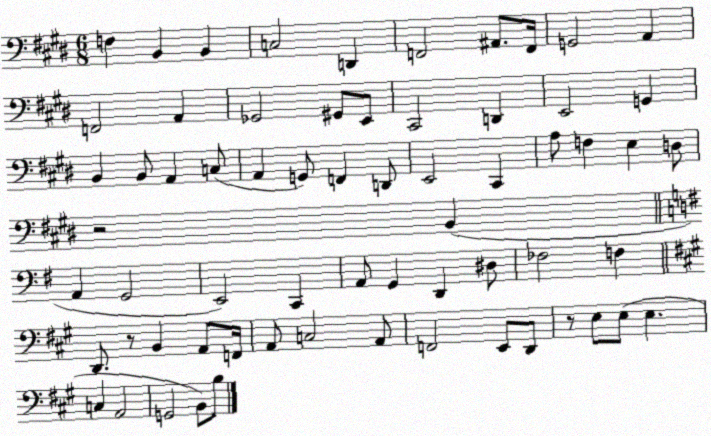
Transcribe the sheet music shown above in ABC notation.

X:1
T:
M:6/8
L:1/8
K:E clef=bass
=F,2 B,,2 B,,2 | =C,4 =D,,2 | =F,,4 ^A,,3/2 =F,,/2 | =G,,4 A,,2 |
=F,,4 A,,2 | _G,,4 ^G,, E,, | C,,4 =D,,2 | E,,4 =G,,2 |
B,,2 B,, A,,2 (=C, | A,,2 =G,,) =F,,2 =D,, | E,,4 C,,2 | A, =F,2 E,2 =D, |
z4 (B,,2 ||
K:Em clef=bass
A,,2 G,,4 | E,,4) C,,2 | A,, G,,2 D,,2 ^D, | _F,4 =F,2 ||
K:A clef=bass
D,,3/2 z B,,2 A,, =F,,/2 | A,, =C,4 A,, | =F,,4 E,, D,, | z E, (E, E,3 |
=C,2 A,,4 | =G,,4 B,,) B, |]